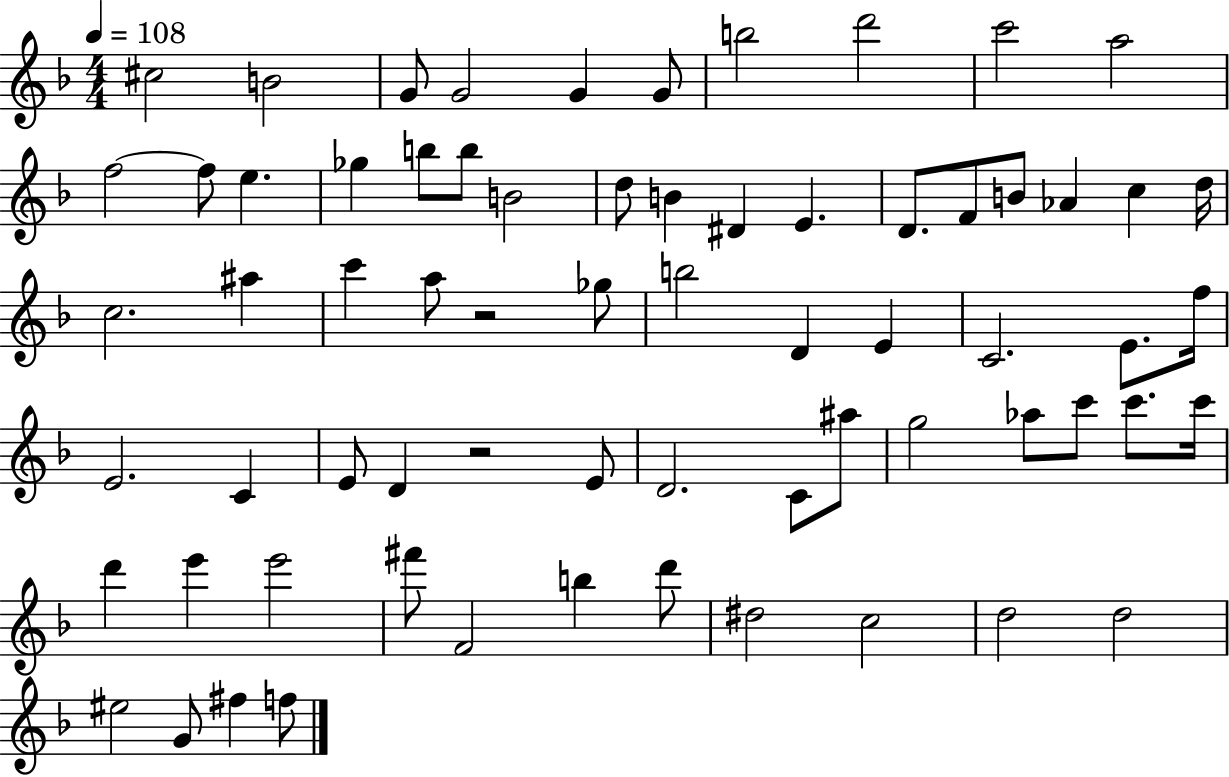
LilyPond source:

{
  \clef treble
  \numericTimeSignature
  \time 4/4
  \key f \major
  \tempo 4 = 108
  cis''2 b'2 | g'8 g'2 g'4 g'8 | b''2 d'''2 | c'''2 a''2 | \break f''2~ f''8 e''4. | ges''4 b''8 b''8 b'2 | d''8 b'4 dis'4 e'4. | d'8. f'8 b'8 aes'4 c''4 d''16 | \break c''2. ais''4 | c'''4 a''8 r2 ges''8 | b''2 d'4 e'4 | c'2. e'8. f''16 | \break e'2. c'4 | e'8 d'4 r2 e'8 | d'2. c'8 ais''8 | g''2 aes''8 c'''8 c'''8. c'''16 | \break d'''4 e'''4 e'''2 | fis'''8 f'2 b''4 d'''8 | dis''2 c''2 | d''2 d''2 | \break eis''2 g'8 fis''4 f''8 | \bar "|."
}